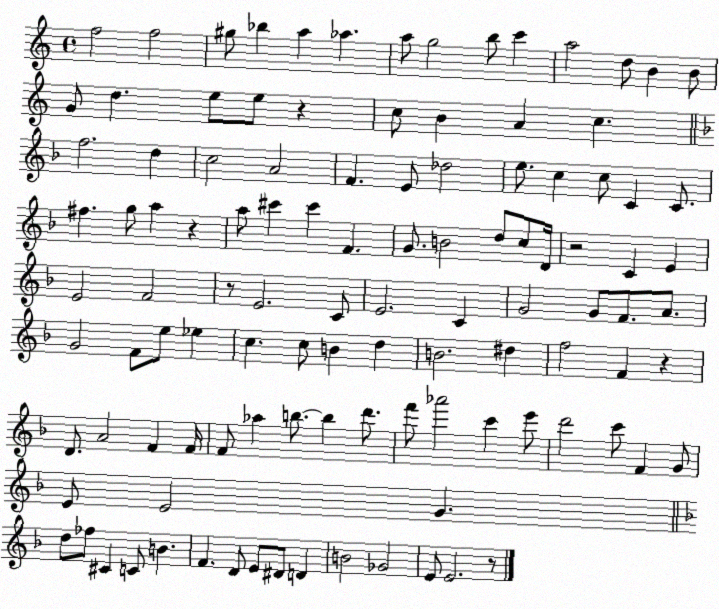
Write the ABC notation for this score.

X:1
T:
M:C
L:1/8
K:C
f4 f4 | ^g _b2 a2 _a3 | a g4 b c'2 | a4 d B2 B |
G d3 e e z2 | c B2 A2 c3 ||
K:F
f6 d2 | c4 A4 | F3 E _d4 | e3/2 c2 c C2 C3/2 |
^f3 g a2 z2 | a ^c'2 ^c'2 F3 | G3/2 =B4 d c D/2 | z4 C2 E2 |
E4 F4 | z E6 C | E6 C2 | G4 G F3/2 A3/2 |
G4 F e _e2 | c3 c =B2 d2 | =B6 ^d2 | f4 F2 z2 |
D3/2 A4 F2 F/2 | F _a2 =b3/2- =b2 d'3/2 | f' _a'4 c'2 e' | d'4 c' F2 G |
E E4 G3 ||
K:F
d _f ^C2 =C =B3 | F3 D E ^D =D2 | =B4 _G4 | E E6 z |]